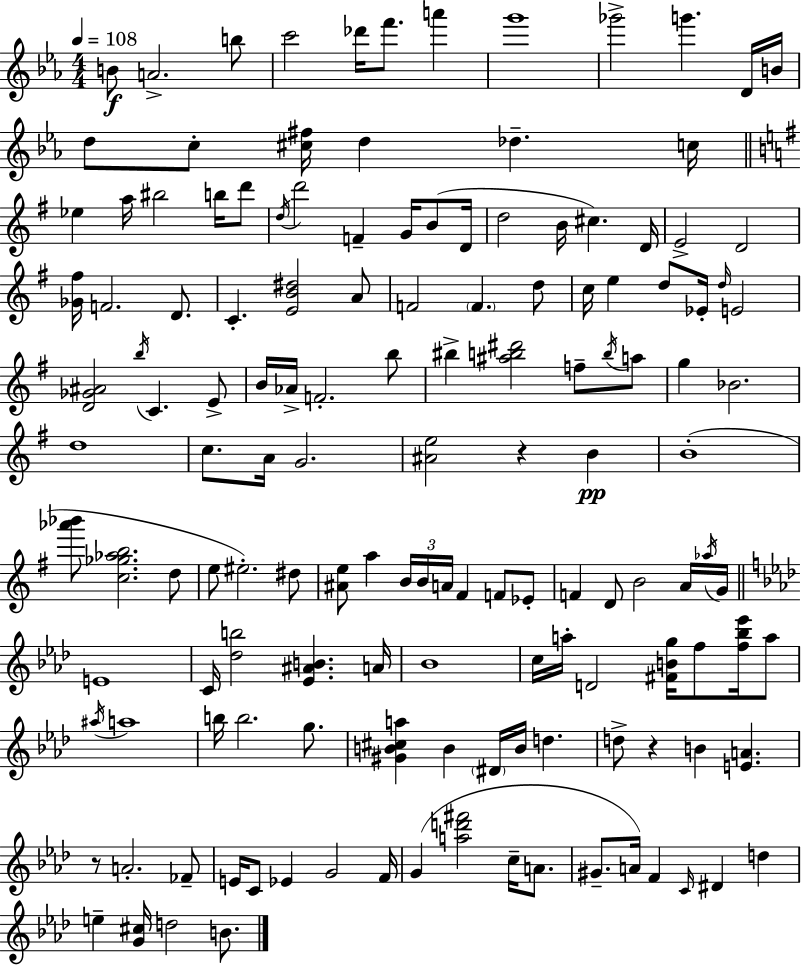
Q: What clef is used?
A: treble